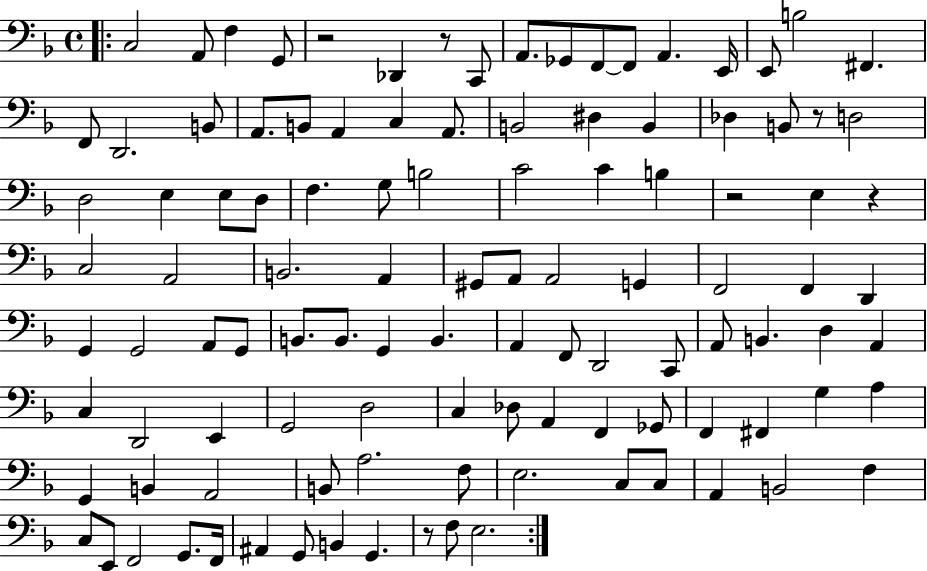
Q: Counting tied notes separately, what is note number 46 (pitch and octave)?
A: A2